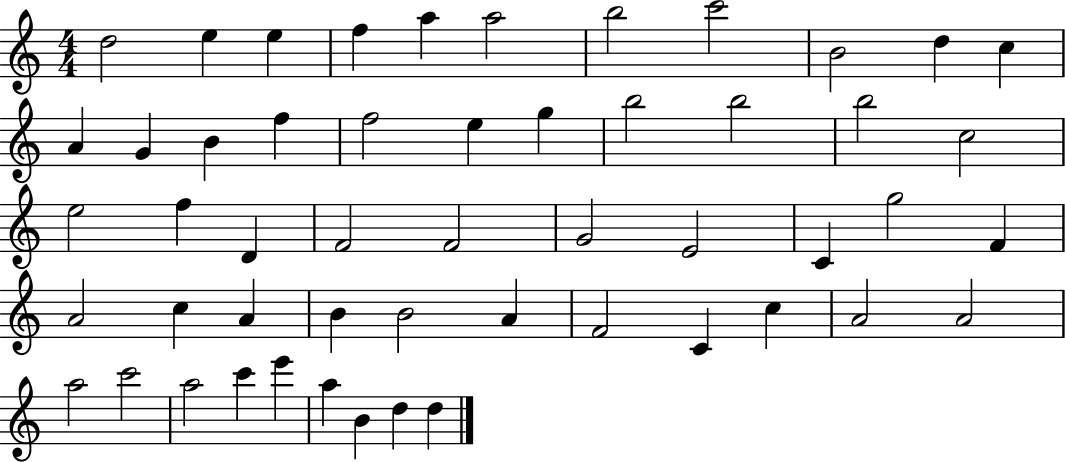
{
  \clef treble
  \numericTimeSignature
  \time 4/4
  \key c \major
  d''2 e''4 e''4 | f''4 a''4 a''2 | b''2 c'''2 | b'2 d''4 c''4 | \break a'4 g'4 b'4 f''4 | f''2 e''4 g''4 | b''2 b''2 | b''2 c''2 | \break e''2 f''4 d'4 | f'2 f'2 | g'2 e'2 | c'4 g''2 f'4 | \break a'2 c''4 a'4 | b'4 b'2 a'4 | f'2 c'4 c''4 | a'2 a'2 | \break a''2 c'''2 | a''2 c'''4 e'''4 | a''4 b'4 d''4 d''4 | \bar "|."
}